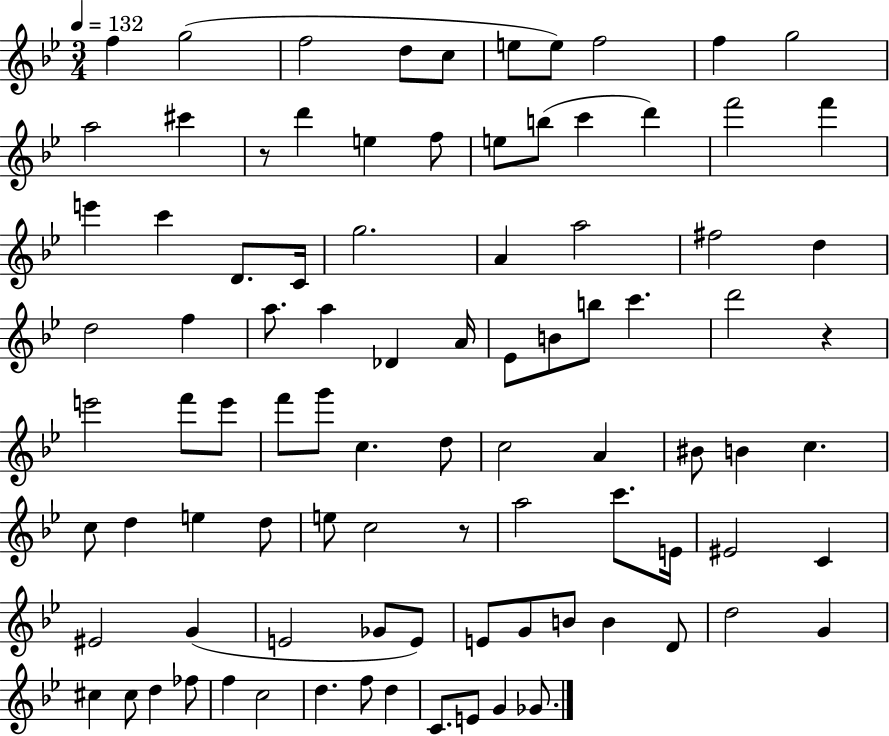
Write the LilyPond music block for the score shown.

{
  \clef treble
  \numericTimeSignature
  \time 3/4
  \key bes \major
  \tempo 4 = 132
  f''4 g''2( | f''2 d''8 c''8 | e''8 e''8) f''2 | f''4 g''2 | \break a''2 cis'''4 | r8 d'''4 e''4 f''8 | e''8 b''8( c'''4 d'''4) | f'''2 f'''4 | \break e'''4 c'''4 d'8. c'16 | g''2. | a'4 a''2 | fis''2 d''4 | \break d''2 f''4 | a''8. a''4 des'4 a'16 | ees'8 b'8 b''8 c'''4. | d'''2 r4 | \break e'''2 f'''8 e'''8 | f'''8 g'''8 c''4. d''8 | c''2 a'4 | bis'8 b'4 c''4. | \break c''8 d''4 e''4 d''8 | e''8 c''2 r8 | a''2 c'''8. e'16 | eis'2 c'4 | \break eis'2 g'4( | e'2 ges'8 e'8) | e'8 g'8 b'8 b'4 d'8 | d''2 g'4 | \break cis''4 cis''8 d''4 fes''8 | f''4 c''2 | d''4. f''8 d''4 | c'8. e'8 g'4 ges'8. | \break \bar "|."
}